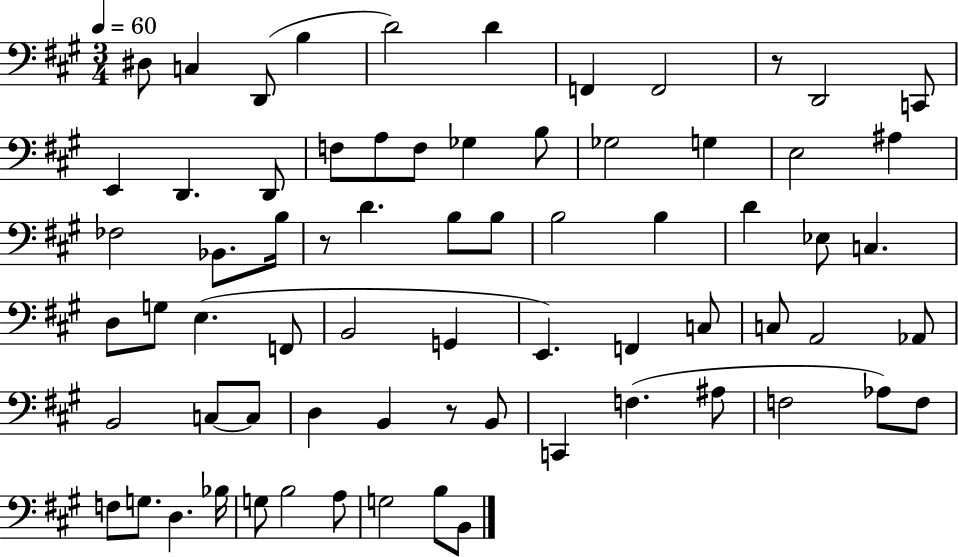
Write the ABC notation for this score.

X:1
T:
M:3/4
L:1/8
Q:1/4=60
K:A clef=bass
^D, =C,2 (=D,, B,2 | D4) D2 | =F,,2 =F,,4 | z D,,4 =C,, |
E,,2 D,,3 D,, | =F, A, =F, _G,2 B, | _G,4 =G,2 | E,4 ^A,2 |
_F,4 _B,,3/2 =B,/2 | z D3 B, B, | B,4 B,2 | D2 _E, =C,3 |
D, =G, (E,3 =F,, | B,,4 =G,,2 | E,,3) =F,,2 =C, | =C, A,,4 _A,, |
B,,4 =C,- =C, | D,2 B,,2 z B,, | =C,,2 (=F,3 ^A, | =F,4 _A,) =F, |
=F, =G,3/2 D,3 _B,/2 | =G, B,4 A, | =G,4 B, B,, |]